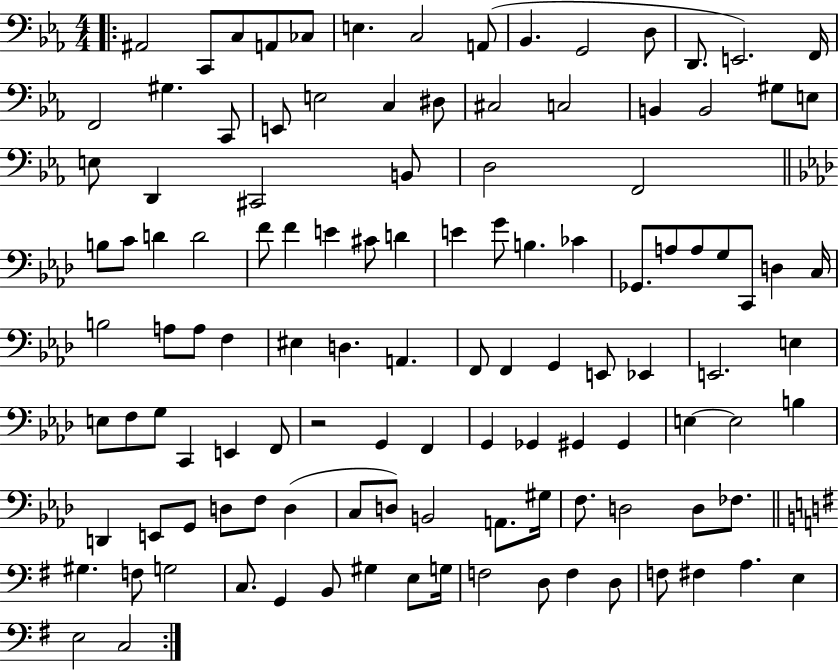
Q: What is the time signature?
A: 4/4